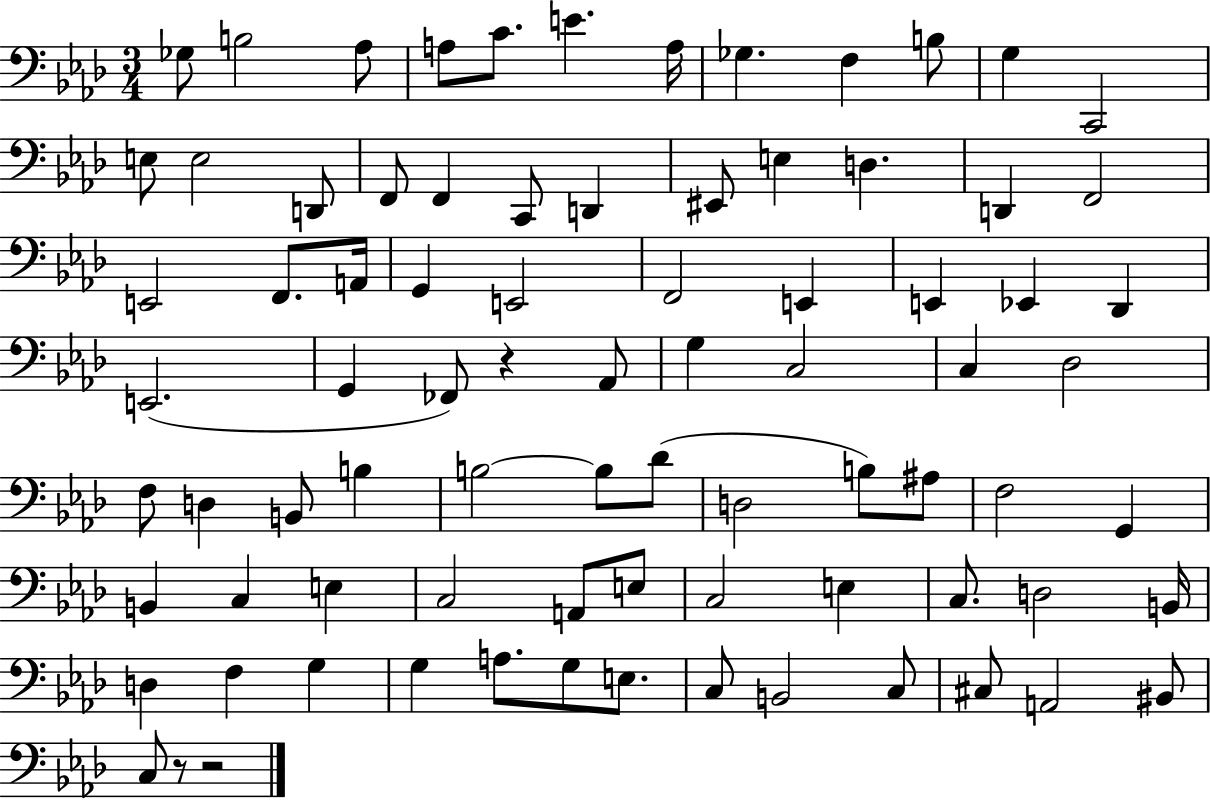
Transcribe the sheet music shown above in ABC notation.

X:1
T:
M:3/4
L:1/8
K:Ab clef=bass
_G, =B,4 A, | =A, C3/2 =E3 =A,/2 | _G,3 F,2 =B, | G,2 C,,4 |
=E, =E,4 =D,, | F,, F,,2 C,, =D,,2 | ^E,, =E,2 =D,3 | =D,,2 F,,4 |
=E,,4 F,,3/2 =A,,/2 | G,,2 =E,,4 | F,,4 =E,,2 | =E,,2 _E,,2 D,,2 |
(=E,,6 | G,,2 _F,,) z2 A,, | G,2 C,4 | C,2 D,4 |
F, =D,2 =B,, =B,2 | =B,4- =B, (D | =D,4 =B,) ^A, | F,4 G,,2 |
=B,,2 C,2 =E,2 | C,4 =A,, =E, | C,4 =E,2 | C,3/2 =D,4 =B,,/2 |
=D,2 F,2 G,2 | G,2 =A,3/2 G, =E,3/2 | C, =B,,4 C, | ^C, =A,,4 ^B,, |
C, z z4 |]